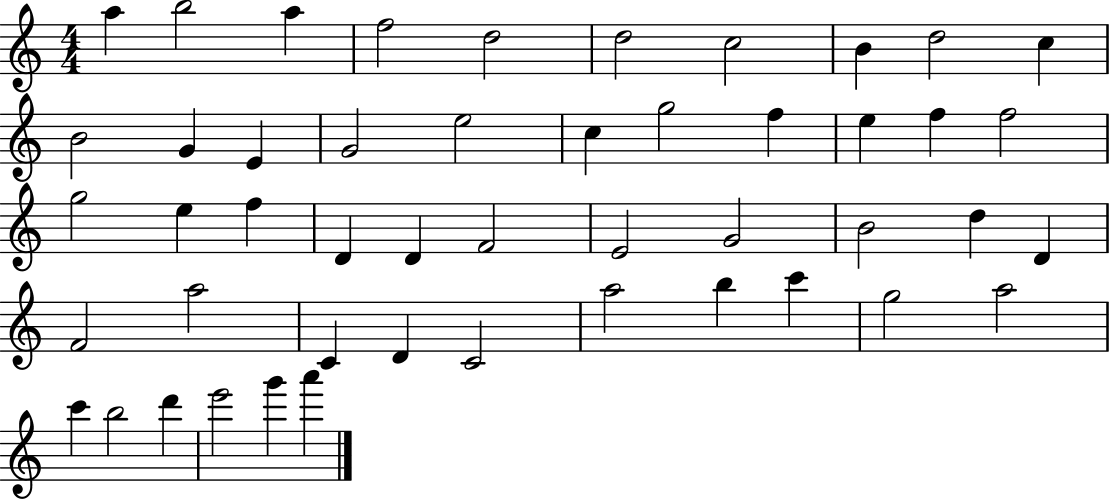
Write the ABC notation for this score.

X:1
T:
M:4/4
L:1/8
K:C
a2 b4 a2 | f4 d4 | d4 c4 | B2 d4 c2 |
B4 G2 E2 | G4 e4 | c2 g4 f2 | e2 f2 f4 |
g4 e2 f2 | D2 D2 F4 | E4 G4 | B4 d2 D2 |
F4 a4 | C2 D2 C4 | a4 b2 c'2 | g4 a4 |
c'2 b4 d'2 | e'4 g'2 a'2 |]